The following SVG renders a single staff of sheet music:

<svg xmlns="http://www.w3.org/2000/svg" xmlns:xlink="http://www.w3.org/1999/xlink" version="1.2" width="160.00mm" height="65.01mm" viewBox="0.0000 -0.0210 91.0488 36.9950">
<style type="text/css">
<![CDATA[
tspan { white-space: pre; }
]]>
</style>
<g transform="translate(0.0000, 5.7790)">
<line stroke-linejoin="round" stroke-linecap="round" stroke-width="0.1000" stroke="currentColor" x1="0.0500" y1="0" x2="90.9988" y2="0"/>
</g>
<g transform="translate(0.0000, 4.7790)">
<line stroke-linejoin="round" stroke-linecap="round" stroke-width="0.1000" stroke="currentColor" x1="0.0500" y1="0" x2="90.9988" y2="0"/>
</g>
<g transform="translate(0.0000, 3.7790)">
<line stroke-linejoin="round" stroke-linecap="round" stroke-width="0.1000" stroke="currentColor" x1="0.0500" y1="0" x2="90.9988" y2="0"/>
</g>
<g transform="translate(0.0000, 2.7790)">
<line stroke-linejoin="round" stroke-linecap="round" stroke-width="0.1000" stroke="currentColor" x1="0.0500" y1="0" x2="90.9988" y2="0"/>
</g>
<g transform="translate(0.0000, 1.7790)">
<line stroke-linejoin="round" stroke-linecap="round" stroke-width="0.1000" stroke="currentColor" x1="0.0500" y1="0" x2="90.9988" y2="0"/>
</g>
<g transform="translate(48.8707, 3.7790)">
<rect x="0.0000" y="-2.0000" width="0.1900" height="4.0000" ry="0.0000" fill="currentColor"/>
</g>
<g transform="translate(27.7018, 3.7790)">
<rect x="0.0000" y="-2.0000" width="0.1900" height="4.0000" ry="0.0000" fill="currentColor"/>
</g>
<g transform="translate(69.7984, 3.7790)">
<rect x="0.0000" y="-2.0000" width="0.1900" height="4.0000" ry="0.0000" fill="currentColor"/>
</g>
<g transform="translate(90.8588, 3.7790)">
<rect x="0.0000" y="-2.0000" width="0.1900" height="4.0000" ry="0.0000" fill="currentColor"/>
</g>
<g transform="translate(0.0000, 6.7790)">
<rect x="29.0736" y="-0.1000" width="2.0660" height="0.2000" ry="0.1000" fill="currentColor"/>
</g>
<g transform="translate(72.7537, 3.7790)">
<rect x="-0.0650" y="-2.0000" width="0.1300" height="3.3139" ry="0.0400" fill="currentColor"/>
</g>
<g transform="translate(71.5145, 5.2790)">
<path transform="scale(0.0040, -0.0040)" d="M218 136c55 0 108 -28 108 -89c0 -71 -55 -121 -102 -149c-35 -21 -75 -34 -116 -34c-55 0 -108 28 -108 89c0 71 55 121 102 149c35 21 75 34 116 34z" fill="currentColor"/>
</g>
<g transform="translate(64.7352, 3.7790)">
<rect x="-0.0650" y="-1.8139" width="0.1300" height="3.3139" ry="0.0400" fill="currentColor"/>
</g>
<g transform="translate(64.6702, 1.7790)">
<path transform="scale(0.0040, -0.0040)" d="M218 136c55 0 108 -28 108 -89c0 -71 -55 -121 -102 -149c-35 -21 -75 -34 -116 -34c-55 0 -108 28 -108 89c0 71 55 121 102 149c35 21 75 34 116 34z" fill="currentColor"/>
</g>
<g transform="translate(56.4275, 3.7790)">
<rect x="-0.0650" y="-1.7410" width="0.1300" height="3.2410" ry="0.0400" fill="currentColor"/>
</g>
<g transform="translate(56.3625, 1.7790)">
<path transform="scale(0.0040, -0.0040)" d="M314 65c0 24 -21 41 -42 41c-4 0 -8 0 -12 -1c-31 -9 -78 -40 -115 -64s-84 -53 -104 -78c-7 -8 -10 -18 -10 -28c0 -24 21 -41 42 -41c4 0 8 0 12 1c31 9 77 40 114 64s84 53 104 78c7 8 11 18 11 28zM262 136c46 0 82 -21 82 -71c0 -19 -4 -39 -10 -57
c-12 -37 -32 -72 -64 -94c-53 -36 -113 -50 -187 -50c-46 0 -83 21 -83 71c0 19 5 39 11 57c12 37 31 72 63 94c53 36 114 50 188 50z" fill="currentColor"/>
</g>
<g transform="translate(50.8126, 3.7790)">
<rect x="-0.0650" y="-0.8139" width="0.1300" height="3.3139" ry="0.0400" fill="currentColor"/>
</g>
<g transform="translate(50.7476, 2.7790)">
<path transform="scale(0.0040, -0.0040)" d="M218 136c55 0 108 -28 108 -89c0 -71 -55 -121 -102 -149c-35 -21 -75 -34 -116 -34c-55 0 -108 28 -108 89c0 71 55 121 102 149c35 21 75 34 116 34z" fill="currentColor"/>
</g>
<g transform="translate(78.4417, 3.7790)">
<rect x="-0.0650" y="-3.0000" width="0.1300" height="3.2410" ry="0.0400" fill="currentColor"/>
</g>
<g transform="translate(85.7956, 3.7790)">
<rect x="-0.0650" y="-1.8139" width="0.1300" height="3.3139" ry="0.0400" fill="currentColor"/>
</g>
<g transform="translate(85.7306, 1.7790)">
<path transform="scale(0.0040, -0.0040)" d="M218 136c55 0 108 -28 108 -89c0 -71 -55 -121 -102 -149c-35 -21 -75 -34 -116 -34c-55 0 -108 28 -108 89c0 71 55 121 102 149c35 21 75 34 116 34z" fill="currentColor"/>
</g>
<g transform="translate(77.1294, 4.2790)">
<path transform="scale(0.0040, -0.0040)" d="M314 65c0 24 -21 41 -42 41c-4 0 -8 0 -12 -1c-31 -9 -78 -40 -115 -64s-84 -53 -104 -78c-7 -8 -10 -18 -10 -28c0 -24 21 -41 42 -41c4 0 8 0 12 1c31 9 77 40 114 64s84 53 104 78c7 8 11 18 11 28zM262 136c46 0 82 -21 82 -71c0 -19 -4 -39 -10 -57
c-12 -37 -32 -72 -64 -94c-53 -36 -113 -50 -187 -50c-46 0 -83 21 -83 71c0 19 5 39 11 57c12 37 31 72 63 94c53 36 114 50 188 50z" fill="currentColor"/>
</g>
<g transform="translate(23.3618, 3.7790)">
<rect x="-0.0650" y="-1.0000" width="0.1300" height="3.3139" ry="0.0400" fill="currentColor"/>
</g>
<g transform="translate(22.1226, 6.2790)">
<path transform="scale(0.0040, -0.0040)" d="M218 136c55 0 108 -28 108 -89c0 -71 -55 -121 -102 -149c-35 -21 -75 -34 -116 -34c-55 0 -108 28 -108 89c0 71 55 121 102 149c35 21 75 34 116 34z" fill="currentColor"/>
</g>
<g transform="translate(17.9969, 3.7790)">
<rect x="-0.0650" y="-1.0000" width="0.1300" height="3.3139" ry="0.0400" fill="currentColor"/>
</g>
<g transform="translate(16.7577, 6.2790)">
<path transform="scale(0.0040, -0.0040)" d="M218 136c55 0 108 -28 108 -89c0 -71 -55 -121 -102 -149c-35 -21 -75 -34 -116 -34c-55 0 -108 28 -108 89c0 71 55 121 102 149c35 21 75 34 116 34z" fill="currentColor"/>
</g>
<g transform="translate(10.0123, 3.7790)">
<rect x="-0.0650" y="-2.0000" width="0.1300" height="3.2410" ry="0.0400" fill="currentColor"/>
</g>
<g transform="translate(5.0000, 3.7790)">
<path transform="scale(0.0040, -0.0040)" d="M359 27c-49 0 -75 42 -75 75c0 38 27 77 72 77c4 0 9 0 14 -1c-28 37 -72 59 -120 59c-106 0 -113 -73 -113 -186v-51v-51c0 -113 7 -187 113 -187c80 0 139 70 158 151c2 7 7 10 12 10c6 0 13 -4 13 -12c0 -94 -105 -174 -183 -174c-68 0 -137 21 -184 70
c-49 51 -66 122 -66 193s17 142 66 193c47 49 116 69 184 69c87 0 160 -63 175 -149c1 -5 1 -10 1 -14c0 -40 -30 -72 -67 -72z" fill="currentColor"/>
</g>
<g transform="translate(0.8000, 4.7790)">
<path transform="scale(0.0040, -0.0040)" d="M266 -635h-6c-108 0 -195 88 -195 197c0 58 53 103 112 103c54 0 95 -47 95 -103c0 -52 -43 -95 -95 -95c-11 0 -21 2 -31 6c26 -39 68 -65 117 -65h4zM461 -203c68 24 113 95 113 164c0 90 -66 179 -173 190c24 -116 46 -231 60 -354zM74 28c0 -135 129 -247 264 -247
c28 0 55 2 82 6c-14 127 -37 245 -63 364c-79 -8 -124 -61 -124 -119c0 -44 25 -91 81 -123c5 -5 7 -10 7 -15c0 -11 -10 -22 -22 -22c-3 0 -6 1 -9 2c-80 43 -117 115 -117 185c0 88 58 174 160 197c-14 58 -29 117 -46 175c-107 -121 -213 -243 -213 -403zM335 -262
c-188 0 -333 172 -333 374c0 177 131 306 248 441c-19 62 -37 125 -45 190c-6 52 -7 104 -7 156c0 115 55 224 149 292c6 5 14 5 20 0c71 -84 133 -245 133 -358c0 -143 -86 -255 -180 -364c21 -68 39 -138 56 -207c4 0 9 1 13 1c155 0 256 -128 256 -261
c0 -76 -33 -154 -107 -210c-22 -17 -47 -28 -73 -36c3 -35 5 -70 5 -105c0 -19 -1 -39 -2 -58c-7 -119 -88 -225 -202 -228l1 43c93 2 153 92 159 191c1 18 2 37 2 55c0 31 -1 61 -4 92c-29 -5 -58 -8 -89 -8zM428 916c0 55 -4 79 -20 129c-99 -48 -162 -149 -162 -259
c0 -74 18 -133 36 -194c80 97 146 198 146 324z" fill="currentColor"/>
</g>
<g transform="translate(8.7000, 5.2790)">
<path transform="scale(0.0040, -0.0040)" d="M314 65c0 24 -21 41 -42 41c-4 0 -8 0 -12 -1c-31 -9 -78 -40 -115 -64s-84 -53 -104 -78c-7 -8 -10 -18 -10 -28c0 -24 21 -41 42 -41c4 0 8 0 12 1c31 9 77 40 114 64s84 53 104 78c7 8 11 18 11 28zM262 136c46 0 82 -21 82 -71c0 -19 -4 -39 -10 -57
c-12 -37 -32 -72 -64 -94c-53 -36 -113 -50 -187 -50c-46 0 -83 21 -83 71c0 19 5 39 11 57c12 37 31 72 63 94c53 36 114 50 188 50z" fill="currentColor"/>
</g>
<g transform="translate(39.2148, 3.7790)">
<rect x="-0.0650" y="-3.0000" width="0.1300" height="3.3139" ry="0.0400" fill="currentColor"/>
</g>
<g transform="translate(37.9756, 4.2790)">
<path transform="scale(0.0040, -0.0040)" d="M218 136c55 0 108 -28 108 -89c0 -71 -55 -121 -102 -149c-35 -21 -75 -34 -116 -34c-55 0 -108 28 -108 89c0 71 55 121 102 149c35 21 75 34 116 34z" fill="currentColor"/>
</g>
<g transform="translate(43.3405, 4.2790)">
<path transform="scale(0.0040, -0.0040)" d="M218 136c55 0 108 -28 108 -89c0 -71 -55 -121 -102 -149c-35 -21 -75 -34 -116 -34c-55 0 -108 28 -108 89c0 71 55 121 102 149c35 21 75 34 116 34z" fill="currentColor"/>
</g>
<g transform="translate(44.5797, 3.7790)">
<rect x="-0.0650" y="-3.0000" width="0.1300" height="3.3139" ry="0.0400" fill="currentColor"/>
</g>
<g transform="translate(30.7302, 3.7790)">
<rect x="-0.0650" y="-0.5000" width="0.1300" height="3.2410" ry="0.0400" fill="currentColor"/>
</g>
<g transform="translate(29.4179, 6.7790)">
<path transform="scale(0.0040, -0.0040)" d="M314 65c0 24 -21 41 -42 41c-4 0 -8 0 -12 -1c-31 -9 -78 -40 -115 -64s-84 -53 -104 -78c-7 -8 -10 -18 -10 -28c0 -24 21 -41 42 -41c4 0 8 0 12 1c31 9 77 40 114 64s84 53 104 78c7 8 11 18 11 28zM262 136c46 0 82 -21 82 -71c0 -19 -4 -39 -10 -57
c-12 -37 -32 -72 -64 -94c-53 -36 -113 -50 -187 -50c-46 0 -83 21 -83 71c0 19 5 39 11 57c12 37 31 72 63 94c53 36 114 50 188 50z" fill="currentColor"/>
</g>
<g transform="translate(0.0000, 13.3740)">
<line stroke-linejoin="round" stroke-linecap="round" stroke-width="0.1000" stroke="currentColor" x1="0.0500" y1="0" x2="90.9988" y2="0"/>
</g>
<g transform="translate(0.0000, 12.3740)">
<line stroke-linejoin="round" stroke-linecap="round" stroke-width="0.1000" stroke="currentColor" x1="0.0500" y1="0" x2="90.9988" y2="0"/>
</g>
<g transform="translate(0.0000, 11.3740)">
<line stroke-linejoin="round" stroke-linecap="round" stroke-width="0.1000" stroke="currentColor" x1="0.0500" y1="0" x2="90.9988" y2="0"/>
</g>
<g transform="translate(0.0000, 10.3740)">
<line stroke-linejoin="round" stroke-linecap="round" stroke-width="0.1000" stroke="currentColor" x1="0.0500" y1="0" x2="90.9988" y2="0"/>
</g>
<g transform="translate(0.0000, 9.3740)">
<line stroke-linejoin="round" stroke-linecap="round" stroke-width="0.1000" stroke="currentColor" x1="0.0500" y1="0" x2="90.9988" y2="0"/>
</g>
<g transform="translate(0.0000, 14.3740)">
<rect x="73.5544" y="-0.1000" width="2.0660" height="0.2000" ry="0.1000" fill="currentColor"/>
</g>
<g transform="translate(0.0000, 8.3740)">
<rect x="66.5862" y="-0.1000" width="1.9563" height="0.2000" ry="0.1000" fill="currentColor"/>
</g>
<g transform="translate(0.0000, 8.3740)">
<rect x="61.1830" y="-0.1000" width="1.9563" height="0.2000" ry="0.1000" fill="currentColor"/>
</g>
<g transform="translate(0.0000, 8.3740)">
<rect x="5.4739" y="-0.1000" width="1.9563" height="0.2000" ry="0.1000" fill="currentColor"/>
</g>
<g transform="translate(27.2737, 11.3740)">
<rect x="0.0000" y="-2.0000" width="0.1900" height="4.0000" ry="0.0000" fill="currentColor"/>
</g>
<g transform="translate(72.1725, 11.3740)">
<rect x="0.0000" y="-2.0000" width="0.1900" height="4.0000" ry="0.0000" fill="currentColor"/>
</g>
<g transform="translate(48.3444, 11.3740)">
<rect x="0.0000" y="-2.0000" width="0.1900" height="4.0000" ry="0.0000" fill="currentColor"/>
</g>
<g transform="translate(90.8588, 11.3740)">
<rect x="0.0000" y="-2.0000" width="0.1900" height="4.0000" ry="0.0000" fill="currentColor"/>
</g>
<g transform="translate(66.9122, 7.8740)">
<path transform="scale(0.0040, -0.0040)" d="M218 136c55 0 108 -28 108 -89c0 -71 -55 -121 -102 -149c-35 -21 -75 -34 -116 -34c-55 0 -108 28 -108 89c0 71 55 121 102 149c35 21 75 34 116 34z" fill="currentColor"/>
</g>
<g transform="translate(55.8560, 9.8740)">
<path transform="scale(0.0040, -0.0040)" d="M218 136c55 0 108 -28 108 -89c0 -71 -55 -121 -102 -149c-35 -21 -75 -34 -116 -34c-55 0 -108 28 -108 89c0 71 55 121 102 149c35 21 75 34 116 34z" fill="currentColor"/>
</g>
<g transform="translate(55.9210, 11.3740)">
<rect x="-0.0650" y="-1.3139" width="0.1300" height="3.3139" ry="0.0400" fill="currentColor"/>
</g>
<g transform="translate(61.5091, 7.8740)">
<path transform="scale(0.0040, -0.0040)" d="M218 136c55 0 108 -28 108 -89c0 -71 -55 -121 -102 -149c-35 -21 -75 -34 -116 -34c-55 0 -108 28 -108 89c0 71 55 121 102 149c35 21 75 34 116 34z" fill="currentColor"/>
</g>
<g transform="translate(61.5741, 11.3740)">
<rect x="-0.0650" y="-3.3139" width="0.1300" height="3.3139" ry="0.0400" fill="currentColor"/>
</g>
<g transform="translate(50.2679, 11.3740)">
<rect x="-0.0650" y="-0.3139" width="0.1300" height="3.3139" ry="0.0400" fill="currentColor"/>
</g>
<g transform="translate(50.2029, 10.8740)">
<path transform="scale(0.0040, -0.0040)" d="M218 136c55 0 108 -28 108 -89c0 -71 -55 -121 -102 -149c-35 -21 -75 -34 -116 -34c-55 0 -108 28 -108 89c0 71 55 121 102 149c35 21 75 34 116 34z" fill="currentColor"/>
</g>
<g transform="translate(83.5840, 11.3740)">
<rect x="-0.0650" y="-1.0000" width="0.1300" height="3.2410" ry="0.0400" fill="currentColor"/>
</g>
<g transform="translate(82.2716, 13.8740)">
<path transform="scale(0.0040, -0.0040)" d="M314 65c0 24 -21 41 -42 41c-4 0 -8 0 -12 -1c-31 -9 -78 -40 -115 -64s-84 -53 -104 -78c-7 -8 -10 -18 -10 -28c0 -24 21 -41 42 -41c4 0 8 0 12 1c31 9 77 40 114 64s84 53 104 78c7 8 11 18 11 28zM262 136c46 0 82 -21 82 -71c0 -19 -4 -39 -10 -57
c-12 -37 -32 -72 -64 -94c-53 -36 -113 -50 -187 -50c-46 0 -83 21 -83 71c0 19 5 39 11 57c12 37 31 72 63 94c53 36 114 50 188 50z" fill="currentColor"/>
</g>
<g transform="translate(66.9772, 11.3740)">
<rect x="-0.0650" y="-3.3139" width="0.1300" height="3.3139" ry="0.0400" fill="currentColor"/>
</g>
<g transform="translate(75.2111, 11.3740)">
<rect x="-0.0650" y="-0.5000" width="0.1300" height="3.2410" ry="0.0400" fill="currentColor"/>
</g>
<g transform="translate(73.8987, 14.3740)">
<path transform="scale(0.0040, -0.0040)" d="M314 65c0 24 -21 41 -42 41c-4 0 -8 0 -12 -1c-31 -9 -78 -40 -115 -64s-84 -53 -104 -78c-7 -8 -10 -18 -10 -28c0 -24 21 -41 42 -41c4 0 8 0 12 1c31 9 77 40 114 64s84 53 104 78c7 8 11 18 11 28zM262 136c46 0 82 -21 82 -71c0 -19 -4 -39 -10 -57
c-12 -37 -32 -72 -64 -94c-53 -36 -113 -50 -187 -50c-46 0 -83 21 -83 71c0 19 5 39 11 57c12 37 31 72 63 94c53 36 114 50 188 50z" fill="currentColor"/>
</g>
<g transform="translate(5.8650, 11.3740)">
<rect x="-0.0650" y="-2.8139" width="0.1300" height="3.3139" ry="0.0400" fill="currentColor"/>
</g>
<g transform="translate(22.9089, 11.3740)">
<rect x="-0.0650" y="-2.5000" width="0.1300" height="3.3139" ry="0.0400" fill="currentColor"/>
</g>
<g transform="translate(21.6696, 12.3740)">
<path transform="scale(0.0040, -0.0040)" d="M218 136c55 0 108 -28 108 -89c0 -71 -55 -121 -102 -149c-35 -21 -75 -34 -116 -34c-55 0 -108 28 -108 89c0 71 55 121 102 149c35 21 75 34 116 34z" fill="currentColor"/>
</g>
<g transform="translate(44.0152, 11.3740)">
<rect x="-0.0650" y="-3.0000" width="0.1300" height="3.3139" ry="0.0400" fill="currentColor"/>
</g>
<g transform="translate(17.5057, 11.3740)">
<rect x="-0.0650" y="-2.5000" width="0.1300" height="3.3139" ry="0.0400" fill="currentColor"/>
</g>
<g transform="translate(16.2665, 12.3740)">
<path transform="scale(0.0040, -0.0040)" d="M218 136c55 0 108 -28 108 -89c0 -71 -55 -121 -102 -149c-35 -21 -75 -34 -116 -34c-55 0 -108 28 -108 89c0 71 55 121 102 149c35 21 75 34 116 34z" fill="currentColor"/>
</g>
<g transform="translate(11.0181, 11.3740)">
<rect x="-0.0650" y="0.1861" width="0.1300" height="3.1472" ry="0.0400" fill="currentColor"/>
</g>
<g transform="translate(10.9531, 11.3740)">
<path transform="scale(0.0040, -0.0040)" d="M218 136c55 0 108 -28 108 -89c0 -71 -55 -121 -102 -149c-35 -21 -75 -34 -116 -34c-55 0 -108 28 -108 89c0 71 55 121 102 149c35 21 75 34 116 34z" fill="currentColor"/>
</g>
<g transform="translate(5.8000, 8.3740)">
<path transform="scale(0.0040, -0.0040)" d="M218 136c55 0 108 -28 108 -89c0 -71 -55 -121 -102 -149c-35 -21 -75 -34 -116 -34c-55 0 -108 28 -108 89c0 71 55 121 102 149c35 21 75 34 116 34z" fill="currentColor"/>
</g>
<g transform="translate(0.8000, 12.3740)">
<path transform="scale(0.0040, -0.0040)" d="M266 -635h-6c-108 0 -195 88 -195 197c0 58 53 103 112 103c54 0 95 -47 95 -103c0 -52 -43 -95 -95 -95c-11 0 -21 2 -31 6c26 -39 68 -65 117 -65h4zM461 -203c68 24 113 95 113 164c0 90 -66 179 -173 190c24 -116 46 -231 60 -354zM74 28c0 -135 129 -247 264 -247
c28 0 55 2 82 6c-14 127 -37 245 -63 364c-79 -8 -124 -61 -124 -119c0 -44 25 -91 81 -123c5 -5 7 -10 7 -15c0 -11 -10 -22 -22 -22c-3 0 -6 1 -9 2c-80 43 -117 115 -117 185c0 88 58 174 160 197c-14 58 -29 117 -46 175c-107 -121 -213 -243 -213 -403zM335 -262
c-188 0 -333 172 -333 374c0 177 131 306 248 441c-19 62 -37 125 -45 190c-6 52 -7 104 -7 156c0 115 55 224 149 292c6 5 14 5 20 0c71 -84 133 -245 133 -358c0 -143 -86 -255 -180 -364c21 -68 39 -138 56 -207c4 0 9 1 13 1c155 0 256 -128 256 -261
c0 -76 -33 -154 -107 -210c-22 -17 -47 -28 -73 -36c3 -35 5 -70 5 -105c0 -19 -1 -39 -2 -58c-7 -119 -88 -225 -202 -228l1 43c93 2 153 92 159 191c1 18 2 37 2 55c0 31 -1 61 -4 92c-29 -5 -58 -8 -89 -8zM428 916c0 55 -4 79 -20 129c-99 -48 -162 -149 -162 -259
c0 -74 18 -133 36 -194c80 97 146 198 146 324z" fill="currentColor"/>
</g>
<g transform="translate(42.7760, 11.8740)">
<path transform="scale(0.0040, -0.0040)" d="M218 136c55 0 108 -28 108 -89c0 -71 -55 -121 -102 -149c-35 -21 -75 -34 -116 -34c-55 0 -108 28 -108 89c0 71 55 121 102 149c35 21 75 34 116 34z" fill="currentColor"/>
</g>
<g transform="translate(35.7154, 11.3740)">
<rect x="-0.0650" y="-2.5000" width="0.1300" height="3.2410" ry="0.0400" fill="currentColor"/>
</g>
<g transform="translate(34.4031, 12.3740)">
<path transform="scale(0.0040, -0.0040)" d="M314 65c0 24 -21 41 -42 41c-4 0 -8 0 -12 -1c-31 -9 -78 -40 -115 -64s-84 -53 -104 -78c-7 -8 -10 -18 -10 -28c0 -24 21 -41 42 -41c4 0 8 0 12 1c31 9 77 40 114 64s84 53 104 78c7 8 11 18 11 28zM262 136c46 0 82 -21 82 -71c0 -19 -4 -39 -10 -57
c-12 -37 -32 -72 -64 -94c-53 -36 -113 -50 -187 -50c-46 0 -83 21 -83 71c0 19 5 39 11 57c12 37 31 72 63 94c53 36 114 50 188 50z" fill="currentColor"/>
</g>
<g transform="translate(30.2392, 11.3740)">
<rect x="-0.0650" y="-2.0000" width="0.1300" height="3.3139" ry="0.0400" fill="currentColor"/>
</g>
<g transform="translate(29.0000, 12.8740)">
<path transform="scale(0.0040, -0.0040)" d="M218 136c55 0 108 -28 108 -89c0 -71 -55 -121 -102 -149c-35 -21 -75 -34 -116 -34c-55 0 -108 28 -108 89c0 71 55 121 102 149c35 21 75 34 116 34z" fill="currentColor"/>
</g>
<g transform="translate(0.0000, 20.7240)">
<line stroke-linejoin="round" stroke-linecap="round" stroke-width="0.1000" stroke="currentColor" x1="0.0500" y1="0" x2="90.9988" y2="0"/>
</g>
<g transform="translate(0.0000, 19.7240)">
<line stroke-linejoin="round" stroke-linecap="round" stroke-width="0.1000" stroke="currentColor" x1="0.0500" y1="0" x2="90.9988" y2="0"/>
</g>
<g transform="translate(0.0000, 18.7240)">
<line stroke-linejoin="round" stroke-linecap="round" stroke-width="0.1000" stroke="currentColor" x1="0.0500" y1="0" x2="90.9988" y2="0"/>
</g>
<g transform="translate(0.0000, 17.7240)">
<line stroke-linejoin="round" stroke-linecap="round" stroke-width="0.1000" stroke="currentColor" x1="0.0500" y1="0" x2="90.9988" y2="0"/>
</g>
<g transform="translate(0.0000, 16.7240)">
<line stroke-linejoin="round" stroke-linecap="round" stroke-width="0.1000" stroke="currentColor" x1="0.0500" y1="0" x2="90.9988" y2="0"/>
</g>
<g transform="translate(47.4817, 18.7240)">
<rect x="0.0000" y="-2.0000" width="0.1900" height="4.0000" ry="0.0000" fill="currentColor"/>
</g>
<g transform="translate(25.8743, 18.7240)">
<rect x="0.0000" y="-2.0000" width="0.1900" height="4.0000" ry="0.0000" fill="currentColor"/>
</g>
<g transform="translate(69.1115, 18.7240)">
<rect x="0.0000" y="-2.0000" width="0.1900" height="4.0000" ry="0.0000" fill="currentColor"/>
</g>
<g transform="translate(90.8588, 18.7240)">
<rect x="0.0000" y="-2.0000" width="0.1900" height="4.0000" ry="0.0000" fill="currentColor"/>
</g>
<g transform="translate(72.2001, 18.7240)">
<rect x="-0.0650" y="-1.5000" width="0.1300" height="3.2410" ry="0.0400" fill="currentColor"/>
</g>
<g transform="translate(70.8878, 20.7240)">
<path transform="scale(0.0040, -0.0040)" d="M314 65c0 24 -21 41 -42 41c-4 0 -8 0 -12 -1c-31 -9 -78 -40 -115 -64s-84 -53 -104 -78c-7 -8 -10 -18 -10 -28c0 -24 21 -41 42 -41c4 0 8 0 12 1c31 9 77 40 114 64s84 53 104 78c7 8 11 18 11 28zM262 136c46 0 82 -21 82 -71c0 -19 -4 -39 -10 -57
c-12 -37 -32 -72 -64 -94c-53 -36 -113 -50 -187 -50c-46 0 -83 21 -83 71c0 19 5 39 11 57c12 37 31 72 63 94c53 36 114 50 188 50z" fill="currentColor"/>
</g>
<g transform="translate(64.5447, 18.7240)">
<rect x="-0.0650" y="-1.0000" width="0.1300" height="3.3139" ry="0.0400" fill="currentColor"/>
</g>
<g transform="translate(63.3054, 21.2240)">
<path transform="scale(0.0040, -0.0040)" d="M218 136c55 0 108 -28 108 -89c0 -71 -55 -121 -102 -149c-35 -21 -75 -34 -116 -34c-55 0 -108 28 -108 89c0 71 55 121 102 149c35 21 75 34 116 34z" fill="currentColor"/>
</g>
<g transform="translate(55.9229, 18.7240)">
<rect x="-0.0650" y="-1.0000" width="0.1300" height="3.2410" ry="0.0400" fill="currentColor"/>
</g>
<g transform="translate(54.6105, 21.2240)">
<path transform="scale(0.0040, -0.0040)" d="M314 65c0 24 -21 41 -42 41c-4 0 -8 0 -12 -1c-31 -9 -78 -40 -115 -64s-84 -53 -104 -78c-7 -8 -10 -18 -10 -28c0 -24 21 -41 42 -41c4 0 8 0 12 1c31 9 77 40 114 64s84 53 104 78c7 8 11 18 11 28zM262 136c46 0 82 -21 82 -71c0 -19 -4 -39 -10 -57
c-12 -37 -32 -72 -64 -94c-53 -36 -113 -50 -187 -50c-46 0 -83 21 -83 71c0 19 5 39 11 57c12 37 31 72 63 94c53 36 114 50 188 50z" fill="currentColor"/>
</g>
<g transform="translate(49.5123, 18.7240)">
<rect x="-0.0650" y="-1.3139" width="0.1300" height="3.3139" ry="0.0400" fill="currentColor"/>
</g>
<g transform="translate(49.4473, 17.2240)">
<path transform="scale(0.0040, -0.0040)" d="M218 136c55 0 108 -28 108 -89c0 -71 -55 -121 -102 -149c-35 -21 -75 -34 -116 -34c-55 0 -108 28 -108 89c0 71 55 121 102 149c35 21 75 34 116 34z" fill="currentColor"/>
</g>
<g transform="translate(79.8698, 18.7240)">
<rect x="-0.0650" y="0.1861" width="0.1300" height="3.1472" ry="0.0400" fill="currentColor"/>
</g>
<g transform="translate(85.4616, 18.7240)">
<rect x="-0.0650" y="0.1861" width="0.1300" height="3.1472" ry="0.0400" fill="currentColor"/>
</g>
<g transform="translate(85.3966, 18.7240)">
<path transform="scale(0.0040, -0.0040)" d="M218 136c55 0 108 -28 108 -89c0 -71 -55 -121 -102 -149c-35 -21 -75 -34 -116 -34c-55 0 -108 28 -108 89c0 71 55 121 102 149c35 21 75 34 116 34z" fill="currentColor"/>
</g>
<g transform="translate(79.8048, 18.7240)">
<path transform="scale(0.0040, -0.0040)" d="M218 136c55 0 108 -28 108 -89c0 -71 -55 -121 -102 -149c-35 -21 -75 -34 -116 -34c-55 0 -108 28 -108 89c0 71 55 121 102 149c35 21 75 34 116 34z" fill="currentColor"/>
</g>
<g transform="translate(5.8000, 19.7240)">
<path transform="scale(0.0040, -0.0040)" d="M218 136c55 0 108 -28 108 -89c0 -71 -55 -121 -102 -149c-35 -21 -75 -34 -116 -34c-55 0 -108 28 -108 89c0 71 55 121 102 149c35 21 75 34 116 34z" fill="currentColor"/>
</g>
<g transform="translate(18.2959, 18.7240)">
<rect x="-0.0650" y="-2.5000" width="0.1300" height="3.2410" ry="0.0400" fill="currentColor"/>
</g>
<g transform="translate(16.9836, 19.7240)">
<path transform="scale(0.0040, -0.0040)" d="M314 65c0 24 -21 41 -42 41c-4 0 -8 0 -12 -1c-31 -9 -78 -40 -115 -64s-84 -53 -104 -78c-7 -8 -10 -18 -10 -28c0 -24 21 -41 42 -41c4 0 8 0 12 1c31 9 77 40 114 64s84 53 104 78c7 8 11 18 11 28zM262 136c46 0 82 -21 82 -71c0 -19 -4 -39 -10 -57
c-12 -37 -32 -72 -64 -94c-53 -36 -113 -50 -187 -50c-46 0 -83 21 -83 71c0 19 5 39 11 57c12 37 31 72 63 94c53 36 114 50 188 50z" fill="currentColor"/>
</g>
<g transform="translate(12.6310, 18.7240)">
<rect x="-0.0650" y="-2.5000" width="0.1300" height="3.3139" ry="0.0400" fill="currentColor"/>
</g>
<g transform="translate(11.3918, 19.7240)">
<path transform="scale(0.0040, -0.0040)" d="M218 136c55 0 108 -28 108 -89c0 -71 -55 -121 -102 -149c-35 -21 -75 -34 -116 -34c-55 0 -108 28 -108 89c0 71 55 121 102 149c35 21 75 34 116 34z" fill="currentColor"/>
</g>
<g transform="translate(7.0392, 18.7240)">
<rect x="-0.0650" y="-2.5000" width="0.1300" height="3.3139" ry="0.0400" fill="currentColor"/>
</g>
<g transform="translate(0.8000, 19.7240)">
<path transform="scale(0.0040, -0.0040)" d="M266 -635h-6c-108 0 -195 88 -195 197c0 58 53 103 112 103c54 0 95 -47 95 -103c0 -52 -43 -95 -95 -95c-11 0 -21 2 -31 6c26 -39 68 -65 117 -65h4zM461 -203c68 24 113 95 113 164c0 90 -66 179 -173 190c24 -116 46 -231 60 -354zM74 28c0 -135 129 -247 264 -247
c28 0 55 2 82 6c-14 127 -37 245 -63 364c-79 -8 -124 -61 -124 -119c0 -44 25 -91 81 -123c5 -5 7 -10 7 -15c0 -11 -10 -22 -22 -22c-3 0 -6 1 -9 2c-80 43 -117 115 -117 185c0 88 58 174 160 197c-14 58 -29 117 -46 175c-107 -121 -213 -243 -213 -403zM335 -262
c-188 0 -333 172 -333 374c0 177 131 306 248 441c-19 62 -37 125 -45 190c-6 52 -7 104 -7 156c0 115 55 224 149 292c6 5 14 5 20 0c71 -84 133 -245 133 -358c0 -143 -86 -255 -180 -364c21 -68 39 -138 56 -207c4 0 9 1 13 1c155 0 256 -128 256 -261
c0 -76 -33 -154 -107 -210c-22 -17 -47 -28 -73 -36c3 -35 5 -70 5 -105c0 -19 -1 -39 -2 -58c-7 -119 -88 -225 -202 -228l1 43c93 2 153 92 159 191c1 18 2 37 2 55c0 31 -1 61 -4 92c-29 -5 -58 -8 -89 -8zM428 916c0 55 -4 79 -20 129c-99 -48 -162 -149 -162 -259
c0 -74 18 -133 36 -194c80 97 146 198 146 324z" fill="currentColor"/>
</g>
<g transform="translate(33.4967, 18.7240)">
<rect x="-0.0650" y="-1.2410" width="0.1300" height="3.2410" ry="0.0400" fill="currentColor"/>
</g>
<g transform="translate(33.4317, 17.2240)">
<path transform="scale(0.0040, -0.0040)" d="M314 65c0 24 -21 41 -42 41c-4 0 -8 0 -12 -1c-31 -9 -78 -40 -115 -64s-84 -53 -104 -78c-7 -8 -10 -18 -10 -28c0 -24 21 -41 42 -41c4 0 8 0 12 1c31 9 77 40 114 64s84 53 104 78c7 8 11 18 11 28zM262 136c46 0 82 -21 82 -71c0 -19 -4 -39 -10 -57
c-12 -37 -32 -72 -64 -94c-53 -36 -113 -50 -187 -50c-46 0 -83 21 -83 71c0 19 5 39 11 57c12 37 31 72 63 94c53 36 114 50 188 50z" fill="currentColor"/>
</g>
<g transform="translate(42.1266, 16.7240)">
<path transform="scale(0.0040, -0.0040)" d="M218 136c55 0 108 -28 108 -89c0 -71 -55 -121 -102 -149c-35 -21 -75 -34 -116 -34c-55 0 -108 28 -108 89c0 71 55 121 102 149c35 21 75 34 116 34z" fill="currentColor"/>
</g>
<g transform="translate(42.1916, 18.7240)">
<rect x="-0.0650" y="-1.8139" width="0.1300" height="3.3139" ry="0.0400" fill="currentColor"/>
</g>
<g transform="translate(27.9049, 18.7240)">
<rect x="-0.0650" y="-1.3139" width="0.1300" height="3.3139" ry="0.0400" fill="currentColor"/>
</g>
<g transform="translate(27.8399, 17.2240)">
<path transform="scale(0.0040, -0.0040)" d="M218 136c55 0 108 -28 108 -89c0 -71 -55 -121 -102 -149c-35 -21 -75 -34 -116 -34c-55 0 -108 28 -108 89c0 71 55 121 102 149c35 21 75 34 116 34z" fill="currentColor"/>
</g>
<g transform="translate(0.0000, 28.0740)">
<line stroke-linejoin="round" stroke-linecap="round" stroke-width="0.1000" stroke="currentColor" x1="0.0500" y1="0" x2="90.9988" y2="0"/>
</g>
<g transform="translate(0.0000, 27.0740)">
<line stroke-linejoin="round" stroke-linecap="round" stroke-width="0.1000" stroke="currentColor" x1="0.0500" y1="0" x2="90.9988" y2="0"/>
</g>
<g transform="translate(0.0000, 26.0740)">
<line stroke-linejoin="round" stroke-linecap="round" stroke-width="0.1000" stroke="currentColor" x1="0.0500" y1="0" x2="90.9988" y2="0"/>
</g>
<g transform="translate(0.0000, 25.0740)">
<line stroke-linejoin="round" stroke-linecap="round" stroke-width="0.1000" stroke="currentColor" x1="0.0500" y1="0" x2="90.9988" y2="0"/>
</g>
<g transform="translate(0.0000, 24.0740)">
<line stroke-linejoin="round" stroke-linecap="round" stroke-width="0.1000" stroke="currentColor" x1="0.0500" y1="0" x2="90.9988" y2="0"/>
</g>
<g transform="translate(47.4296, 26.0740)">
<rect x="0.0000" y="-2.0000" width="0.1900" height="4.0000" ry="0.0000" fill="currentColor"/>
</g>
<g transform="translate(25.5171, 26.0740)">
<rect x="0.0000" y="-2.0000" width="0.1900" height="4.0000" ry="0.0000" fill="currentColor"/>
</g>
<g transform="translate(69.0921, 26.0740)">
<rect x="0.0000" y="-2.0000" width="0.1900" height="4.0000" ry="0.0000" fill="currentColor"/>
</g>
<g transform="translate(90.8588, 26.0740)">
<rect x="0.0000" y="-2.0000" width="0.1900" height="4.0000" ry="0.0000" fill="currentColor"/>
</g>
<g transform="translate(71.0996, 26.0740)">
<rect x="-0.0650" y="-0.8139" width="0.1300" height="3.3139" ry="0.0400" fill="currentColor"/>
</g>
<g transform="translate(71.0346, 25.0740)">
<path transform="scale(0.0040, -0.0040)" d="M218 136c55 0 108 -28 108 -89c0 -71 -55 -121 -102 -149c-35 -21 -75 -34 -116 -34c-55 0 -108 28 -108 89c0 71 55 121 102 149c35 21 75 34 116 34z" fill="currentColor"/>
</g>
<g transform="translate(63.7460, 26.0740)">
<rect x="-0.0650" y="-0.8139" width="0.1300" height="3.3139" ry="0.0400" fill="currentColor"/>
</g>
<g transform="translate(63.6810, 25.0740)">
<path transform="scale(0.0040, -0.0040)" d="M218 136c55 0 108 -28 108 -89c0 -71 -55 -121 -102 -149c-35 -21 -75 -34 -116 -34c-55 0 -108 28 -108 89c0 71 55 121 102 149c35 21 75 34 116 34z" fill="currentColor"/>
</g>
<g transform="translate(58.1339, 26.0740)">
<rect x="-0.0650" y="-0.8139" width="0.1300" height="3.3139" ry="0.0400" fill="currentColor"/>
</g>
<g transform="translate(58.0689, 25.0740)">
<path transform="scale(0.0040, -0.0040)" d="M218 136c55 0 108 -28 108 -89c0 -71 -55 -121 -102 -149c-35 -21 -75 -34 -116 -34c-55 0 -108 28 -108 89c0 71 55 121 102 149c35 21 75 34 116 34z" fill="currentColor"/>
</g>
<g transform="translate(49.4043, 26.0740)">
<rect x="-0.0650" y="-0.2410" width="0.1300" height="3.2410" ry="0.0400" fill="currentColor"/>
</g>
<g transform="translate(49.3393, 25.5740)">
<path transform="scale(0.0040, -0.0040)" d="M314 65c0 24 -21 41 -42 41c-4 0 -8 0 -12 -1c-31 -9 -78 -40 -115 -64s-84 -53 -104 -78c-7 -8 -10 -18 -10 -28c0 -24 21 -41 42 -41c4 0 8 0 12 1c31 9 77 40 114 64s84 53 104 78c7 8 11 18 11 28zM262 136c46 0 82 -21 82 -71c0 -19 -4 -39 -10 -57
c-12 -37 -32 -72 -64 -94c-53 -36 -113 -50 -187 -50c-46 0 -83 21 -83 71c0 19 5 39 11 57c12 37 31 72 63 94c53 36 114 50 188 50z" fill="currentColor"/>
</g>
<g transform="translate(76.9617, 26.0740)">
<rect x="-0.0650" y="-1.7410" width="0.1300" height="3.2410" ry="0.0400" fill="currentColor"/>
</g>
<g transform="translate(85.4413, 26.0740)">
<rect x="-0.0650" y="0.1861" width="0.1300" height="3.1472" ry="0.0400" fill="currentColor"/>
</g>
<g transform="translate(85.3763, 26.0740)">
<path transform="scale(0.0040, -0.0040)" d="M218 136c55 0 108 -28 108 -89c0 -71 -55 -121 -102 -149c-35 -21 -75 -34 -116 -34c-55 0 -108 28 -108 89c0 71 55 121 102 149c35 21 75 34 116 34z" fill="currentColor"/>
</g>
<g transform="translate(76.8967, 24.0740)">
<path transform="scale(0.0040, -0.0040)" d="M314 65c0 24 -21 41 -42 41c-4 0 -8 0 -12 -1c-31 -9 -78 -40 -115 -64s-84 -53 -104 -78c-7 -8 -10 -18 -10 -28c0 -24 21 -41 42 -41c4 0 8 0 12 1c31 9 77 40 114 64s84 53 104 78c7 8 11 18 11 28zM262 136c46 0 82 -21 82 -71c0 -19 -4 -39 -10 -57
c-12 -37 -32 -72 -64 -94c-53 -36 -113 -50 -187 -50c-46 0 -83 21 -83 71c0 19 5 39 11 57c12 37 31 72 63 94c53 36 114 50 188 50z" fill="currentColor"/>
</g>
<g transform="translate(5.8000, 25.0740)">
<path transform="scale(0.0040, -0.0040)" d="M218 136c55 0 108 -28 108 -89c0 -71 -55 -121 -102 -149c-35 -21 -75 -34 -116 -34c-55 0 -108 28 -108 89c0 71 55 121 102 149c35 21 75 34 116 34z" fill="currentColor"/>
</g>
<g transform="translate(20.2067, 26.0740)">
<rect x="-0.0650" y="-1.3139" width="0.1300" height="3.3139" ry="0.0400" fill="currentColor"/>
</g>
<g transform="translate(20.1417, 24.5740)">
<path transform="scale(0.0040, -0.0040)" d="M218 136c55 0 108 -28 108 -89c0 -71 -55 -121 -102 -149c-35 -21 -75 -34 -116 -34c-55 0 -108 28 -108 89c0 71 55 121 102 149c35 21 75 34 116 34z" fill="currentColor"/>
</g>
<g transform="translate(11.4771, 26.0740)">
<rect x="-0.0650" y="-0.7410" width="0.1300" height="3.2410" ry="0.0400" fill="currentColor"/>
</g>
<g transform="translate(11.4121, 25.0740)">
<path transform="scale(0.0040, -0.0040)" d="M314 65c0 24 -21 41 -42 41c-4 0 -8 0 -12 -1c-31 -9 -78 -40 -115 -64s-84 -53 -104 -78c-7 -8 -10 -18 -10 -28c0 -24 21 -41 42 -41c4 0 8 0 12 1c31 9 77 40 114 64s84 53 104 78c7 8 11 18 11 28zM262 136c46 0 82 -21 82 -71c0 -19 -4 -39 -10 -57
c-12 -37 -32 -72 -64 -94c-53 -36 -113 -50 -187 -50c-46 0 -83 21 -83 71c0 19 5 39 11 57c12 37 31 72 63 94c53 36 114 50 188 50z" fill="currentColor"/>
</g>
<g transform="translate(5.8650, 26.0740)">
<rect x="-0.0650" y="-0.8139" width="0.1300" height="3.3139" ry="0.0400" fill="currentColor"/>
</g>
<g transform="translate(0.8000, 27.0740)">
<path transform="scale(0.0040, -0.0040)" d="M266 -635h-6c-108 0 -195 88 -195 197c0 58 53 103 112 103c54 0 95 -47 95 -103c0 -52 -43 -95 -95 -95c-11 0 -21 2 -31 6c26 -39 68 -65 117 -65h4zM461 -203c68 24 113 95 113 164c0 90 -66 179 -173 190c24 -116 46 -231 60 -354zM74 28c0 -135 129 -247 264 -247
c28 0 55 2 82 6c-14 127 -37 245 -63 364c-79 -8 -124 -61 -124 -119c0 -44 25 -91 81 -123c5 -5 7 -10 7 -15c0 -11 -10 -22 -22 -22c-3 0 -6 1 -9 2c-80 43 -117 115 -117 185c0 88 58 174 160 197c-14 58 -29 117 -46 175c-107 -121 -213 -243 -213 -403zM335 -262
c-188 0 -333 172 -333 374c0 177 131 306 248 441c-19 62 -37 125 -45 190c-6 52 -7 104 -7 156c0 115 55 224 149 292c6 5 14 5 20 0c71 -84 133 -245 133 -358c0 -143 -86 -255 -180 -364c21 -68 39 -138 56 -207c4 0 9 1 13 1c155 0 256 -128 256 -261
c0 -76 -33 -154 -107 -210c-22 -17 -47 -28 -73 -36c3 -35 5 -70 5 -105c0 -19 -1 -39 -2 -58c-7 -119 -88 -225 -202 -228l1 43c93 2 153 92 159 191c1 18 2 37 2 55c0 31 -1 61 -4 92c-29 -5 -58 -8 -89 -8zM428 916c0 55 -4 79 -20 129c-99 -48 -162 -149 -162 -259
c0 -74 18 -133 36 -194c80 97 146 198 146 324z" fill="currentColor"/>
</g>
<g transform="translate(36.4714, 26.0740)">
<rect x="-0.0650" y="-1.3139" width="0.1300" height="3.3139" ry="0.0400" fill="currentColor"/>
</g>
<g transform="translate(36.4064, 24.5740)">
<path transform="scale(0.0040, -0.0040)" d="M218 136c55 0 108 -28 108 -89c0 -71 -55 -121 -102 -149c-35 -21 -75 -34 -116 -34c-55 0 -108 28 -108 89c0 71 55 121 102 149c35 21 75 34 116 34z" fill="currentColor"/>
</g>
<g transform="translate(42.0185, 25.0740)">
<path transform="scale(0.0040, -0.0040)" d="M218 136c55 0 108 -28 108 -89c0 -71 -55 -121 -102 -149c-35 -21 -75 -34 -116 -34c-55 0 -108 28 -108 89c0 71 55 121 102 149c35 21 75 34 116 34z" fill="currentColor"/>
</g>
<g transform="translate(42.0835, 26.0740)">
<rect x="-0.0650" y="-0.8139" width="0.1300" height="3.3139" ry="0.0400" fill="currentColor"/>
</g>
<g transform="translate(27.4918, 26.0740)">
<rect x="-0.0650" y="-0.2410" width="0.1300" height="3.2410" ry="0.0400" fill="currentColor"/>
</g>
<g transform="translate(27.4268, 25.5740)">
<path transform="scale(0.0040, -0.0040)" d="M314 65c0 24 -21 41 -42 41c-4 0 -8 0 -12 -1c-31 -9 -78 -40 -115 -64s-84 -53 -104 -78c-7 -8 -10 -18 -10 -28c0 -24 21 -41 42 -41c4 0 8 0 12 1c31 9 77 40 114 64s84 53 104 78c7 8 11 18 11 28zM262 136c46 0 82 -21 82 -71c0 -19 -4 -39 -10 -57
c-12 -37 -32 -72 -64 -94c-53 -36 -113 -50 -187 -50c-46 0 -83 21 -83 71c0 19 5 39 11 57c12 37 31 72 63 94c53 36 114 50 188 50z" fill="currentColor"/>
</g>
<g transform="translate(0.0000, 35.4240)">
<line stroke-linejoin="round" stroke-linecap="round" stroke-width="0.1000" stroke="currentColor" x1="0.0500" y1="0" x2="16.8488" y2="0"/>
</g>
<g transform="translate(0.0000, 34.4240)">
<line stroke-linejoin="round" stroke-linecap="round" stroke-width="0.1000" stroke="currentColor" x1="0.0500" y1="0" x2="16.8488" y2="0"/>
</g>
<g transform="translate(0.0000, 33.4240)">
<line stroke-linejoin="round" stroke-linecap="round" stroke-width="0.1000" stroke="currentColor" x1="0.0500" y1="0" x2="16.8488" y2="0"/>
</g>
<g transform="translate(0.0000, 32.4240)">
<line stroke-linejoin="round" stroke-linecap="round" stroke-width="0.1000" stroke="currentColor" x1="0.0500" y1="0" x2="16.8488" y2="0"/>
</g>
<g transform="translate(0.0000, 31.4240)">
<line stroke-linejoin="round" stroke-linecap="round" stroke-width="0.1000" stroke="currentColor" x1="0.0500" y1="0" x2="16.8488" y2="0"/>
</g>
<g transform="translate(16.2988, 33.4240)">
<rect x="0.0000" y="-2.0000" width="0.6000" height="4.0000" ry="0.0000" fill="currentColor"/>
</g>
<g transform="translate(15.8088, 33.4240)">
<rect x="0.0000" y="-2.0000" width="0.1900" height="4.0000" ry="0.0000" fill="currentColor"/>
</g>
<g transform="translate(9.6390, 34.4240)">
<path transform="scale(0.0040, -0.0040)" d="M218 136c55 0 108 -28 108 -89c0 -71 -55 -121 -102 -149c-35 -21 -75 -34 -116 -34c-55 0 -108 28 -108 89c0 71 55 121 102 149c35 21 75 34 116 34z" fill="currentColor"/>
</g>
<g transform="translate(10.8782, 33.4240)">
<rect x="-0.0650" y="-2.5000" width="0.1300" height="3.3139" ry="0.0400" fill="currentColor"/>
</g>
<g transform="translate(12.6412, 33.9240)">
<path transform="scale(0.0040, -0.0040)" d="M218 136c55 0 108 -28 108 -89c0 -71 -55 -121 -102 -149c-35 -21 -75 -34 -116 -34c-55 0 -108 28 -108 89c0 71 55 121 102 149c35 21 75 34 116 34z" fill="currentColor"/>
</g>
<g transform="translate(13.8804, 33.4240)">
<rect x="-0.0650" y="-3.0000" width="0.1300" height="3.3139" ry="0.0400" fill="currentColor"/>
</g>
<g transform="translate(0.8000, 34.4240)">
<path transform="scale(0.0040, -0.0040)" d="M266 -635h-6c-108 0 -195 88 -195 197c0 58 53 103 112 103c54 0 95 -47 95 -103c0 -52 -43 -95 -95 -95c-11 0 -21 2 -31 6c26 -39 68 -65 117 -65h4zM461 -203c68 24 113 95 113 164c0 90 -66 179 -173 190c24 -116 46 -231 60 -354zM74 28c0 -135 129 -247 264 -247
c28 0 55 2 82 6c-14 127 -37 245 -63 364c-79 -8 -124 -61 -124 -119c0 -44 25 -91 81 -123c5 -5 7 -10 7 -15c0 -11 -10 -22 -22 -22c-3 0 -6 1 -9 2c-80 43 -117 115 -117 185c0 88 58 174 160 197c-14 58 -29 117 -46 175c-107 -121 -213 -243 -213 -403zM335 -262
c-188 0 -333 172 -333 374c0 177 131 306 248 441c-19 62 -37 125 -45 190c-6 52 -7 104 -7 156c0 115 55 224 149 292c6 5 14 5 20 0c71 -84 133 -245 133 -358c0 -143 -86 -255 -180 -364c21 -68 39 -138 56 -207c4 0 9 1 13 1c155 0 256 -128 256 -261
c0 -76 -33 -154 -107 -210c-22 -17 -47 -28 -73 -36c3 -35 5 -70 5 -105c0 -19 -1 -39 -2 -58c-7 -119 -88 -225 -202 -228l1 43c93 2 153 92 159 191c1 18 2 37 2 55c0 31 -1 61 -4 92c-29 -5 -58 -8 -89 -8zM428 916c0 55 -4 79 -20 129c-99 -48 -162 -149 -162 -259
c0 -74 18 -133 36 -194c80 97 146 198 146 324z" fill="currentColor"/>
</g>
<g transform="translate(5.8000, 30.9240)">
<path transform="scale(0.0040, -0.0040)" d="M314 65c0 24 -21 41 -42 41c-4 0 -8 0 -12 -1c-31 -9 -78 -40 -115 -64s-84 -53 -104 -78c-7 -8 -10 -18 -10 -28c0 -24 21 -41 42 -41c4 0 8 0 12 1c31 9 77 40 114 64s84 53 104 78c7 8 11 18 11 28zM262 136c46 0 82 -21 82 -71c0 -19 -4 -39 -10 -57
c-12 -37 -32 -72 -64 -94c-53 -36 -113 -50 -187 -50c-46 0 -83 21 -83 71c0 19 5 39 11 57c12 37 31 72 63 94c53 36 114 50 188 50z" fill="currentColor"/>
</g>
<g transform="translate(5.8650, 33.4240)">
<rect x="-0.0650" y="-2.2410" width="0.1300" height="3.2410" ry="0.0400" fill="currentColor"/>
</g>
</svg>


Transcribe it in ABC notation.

X:1
T:
M:C
L:1/8
K:C
F4 D2 D2 | C4 A2 A2 | d2 f4 f2 | F2 A4 f2 |
a2 B2 G2 G2 | F2 G4 A2 | c2 e2 b2 b2 | C4 D4 |
G2 G2 G4 | e2 e4 f2 | e2 D4 D2 | E4 B2 B2 |
d2 d4 e2 | c4 e2 d2 | c4 d2 d2 | d2 f4 B2 |
g4 G2 A2 |]